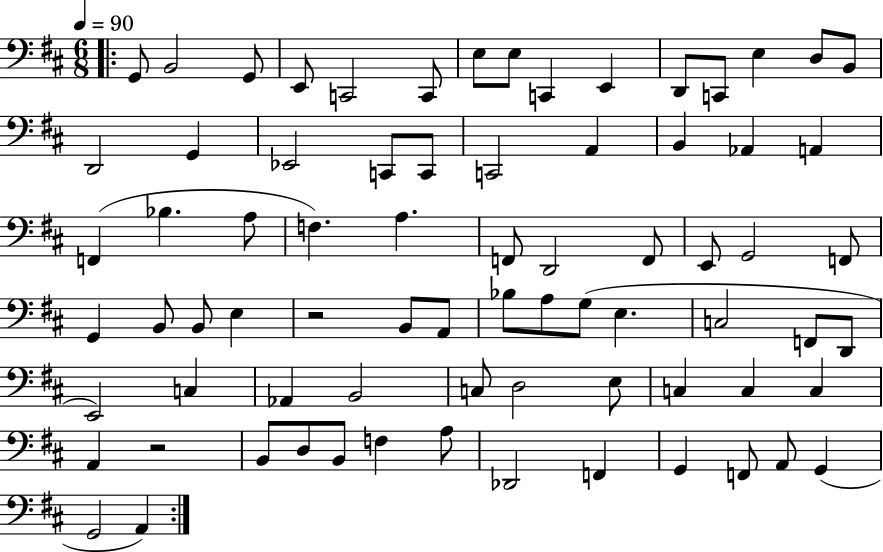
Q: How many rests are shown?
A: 2